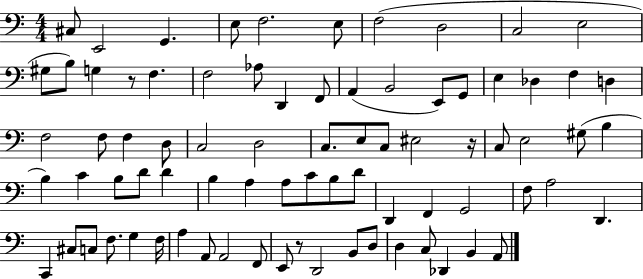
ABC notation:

X:1
T:
M:4/4
L:1/8
K:C clef=bass
^C, E,,4 G,,3 | E, F,6 E, | (F,4 D,4 | C,4 E,4 |
^G, B,) =G,2 z F,3 | F,4 _A, D,,2 F,, | (A,,2 B,,4 E,,) G,, | E,2 _D,2 F,2 =D,2 |
F,4 F, F,2 D, | C,4 D,4 | C,3/2 E, C, ^E,4 z/2 | C, E,4 (^G, B,2 |
B,2) C2 B, D D2 | B,2 A,2 A, C B, D | D,,2 F,,2 G,,4 | F, A,4 D,,3 |
C,,2 ^C, =C, F,3/2 G,2 F,/2 | A,2 A,, A,,4 F,, | E,, z D,,4 B,, D, | D,2 C, _D,,2 B,,2 A,, |]